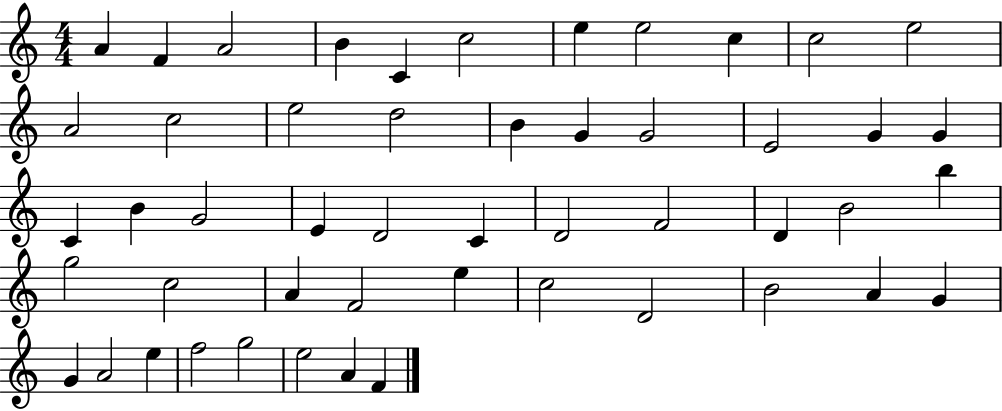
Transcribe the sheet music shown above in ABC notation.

X:1
T:
M:4/4
L:1/8
K:C
A2 F2 A4 | B2 C2 c4 | e2 e4 c2 | c4 e4 |
A4 c4 | e4 d4 | B2 G2 G4 | E4 G2 G2 |
C2 B2 G4 | E2 D4 C2 | D4 F4 | D2 B4 b2 |
g4 c4 | A2 F4 e2 | c4 D4 | B4 A2 G2 |
G2 A4 e2 | f4 g4 | e4 A2 F2 |]